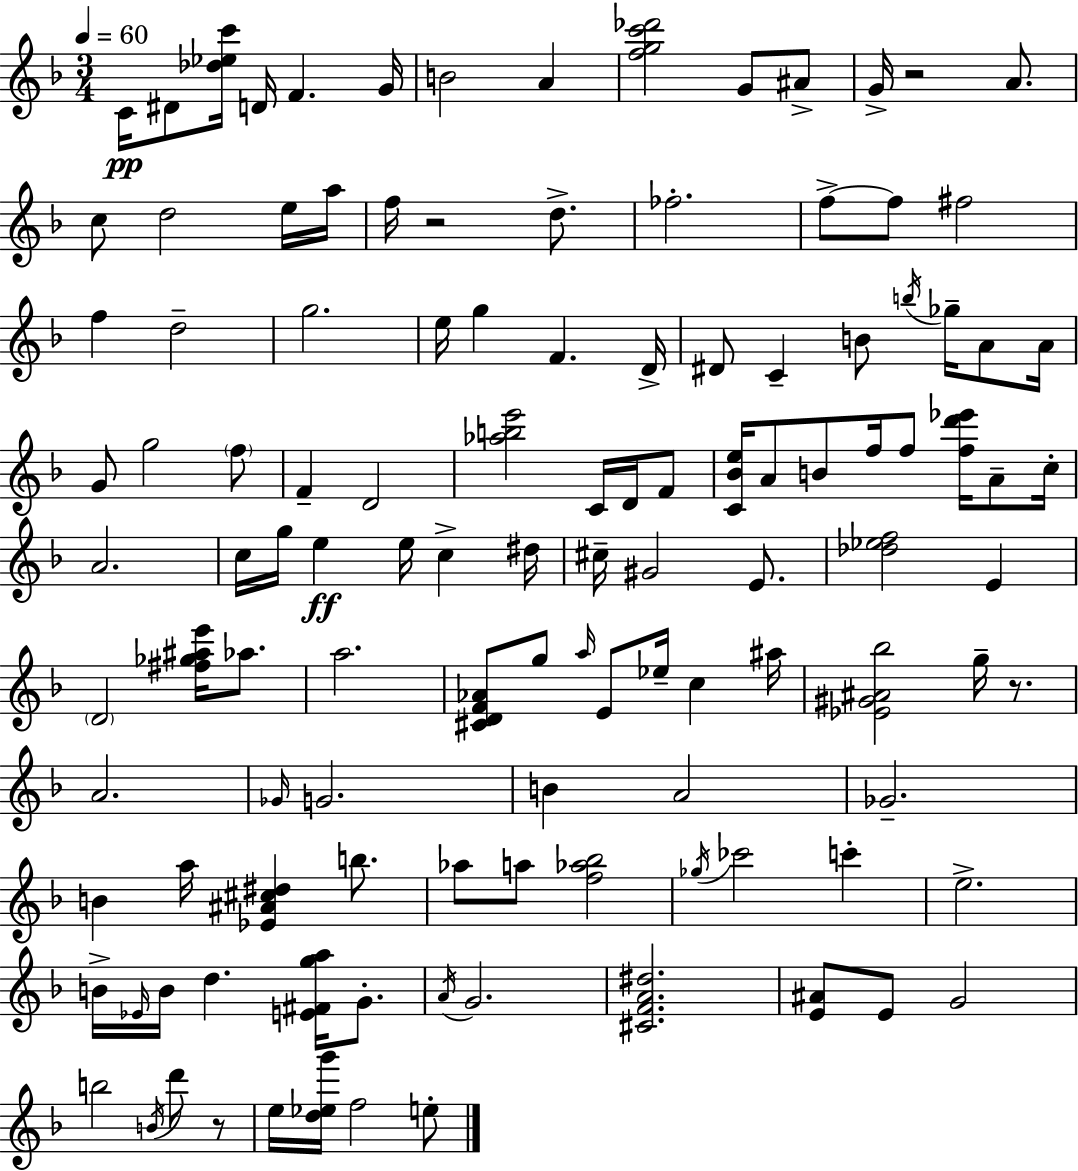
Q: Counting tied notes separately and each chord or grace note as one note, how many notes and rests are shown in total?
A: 119